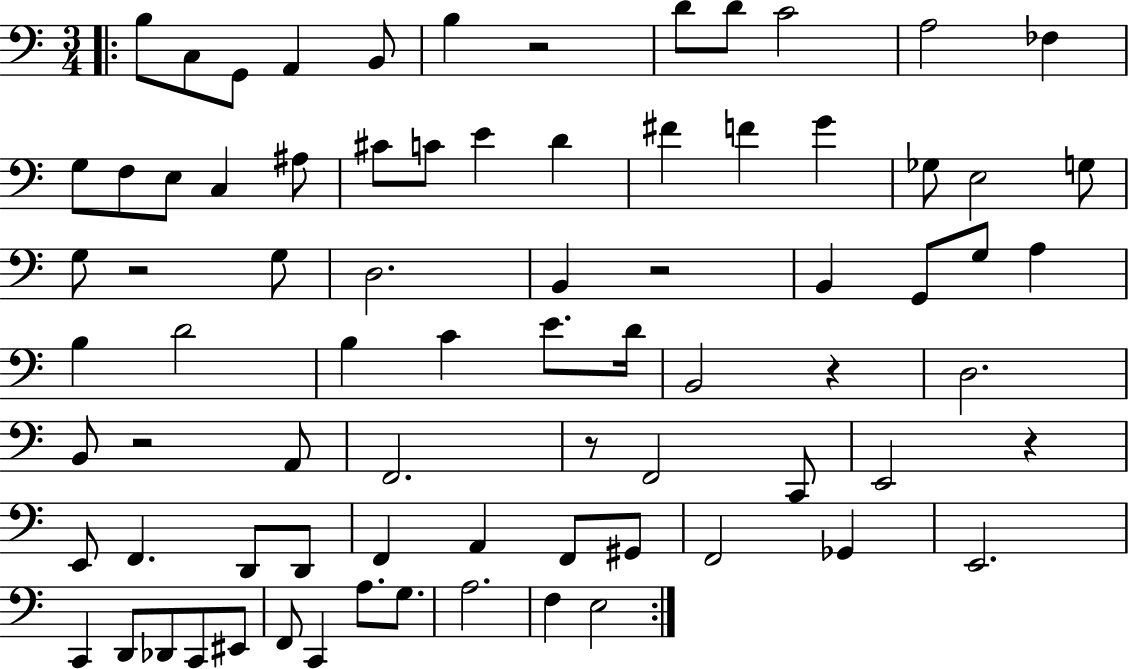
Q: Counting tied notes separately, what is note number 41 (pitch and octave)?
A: B2